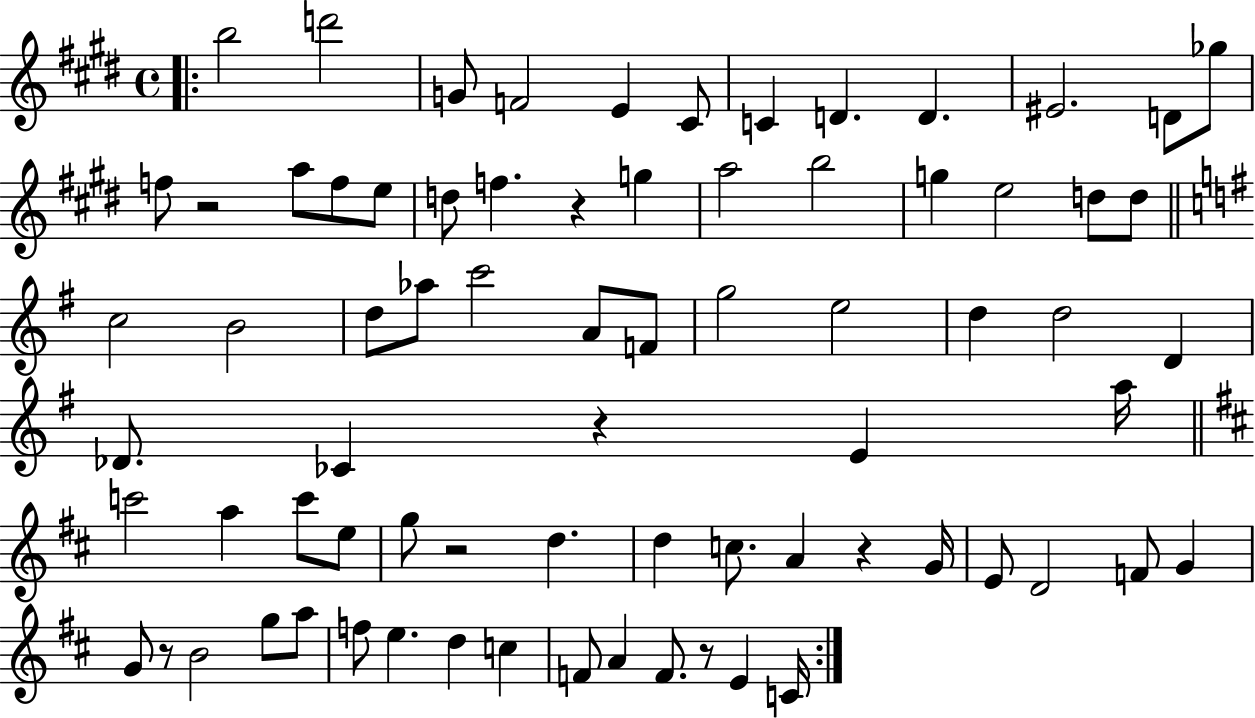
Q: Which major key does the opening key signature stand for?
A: E major